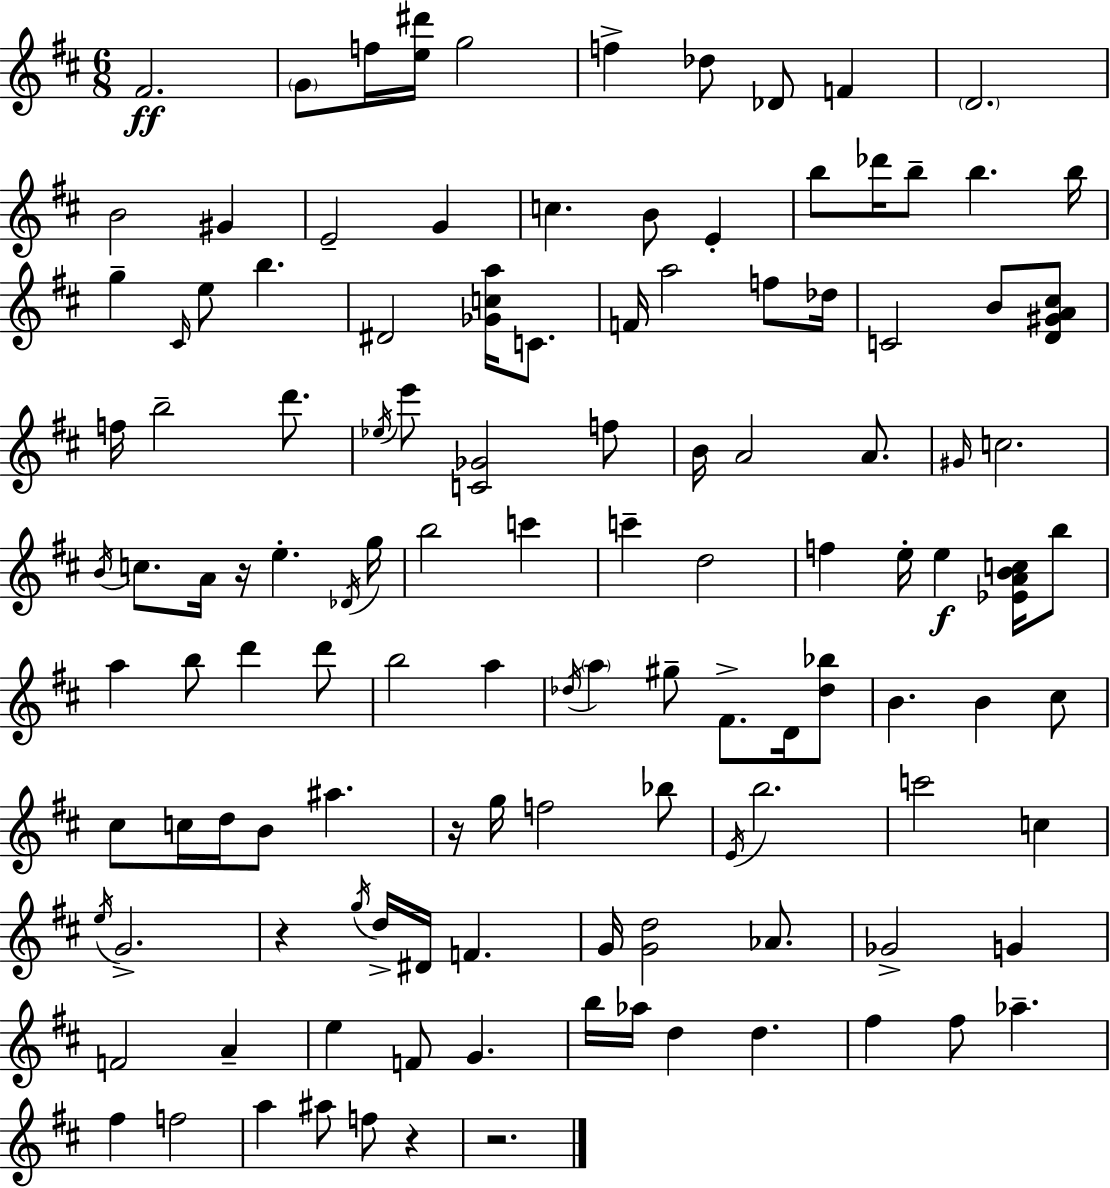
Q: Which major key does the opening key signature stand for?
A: D major